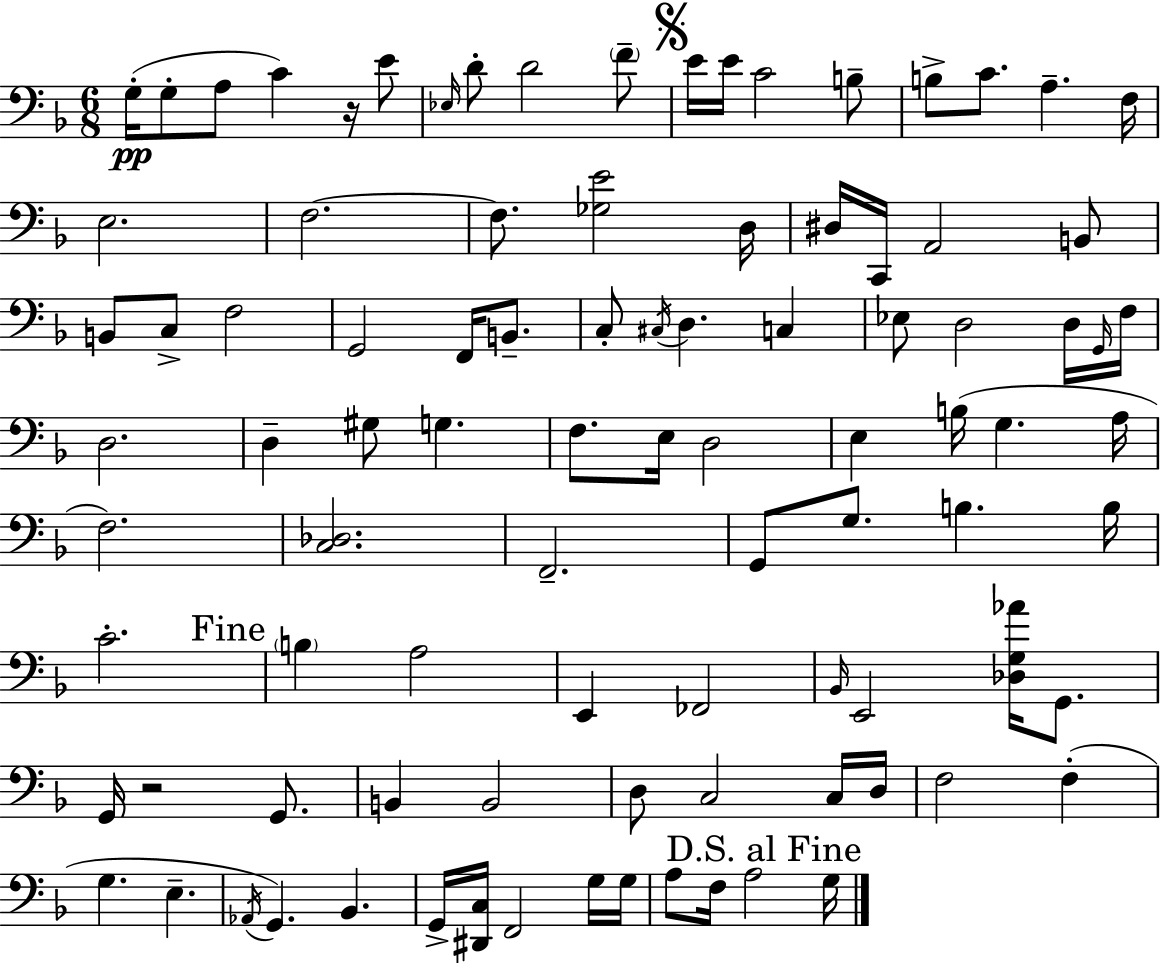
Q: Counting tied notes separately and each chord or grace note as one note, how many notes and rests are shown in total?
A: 94